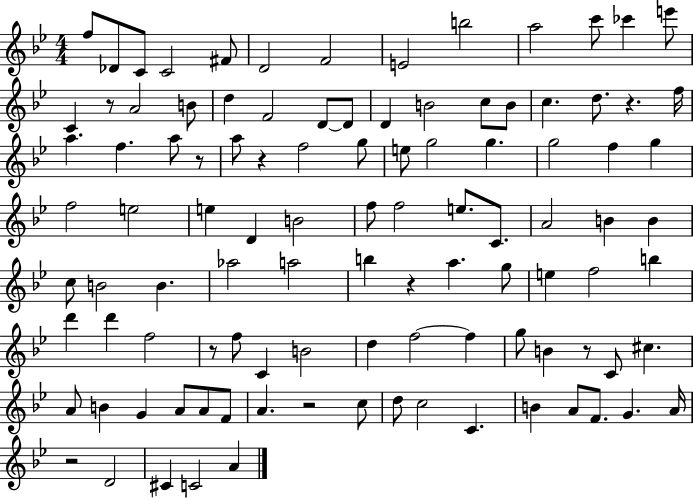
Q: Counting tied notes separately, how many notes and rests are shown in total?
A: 104